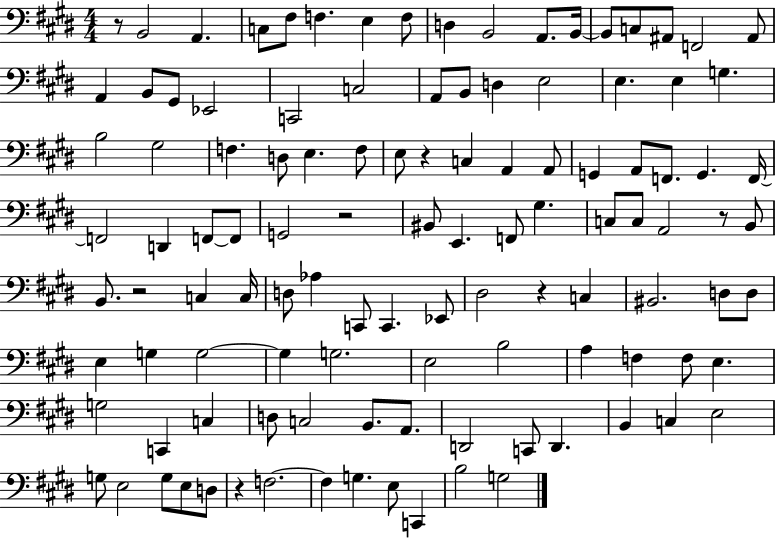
R/e B2/h A2/q. C3/e F#3/e F3/q. E3/q F3/e D3/q B2/h A2/e. B2/s B2/e C3/e A#2/e F2/h A#2/e A2/q B2/e G#2/e Eb2/h C2/h C3/h A2/e B2/e D3/q E3/h E3/q. E3/q G3/q. B3/h G#3/h F3/q. D3/e E3/q. F3/e E3/e R/q C3/q A2/q A2/e G2/q A2/e F2/e. G2/q. F2/s F2/h D2/q F2/e F2/e G2/h R/h B#2/e E2/q. F2/e G#3/q. C3/e C3/e A2/h R/e B2/e B2/e. R/h C3/q C3/s D3/e Ab3/q C2/e C2/q. Eb2/e D#3/h R/q C3/q B#2/h. D3/e D3/e E3/q G3/q G3/h G3/q G3/h. E3/h B3/h A3/q F3/q F3/e E3/q. G3/h C2/q C3/q D3/e C3/h B2/e. A2/e. D2/h C2/e D2/q. B2/q C3/q E3/h G3/e E3/h G3/e E3/e D3/e R/q F3/h. F3/q G3/q. E3/e C2/q B3/h G3/h